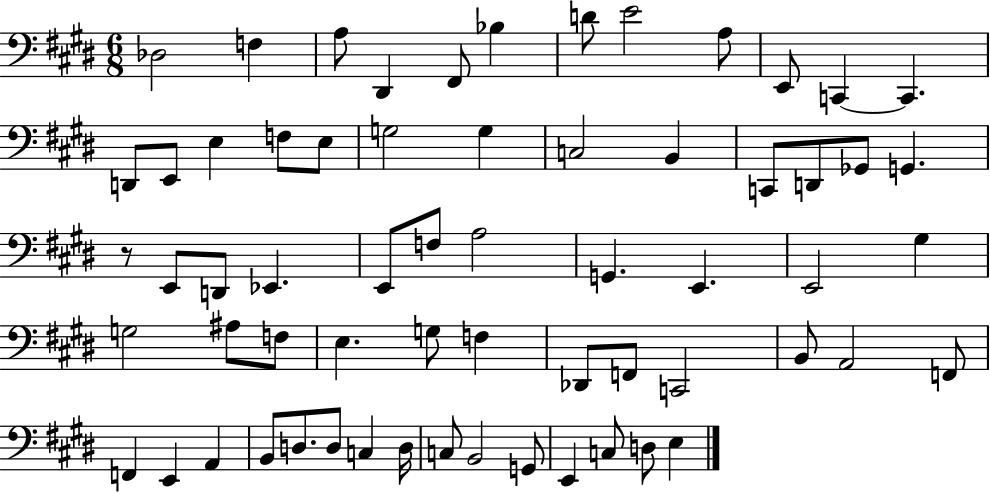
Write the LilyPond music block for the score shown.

{
  \clef bass
  \numericTimeSignature
  \time 6/8
  \key e \major
  des2 f4 | a8 dis,4 fis,8 bes4 | d'8 e'2 a8 | e,8 c,4~ c,4. | \break d,8 e,8 e4 f8 e8 | g2 g4 | c2 b,4 | c,8 d,8 ges,8 g,4. | \break r8 e,8 d,8 ees,4. | e,8 f8 a2 | g,4. e,4. | e,2 gis4 | \break g2 ais8 f8 | e4. g8 f4 | des,8 f,8 c,2 | b,8 a,2 f,8 | \break f,4 e,4 a,4 | b,8 d8. d8 c4 d16 | c8 b,2 g,8 | e,4 c8 d8 e4 | \break \bar "|."
}